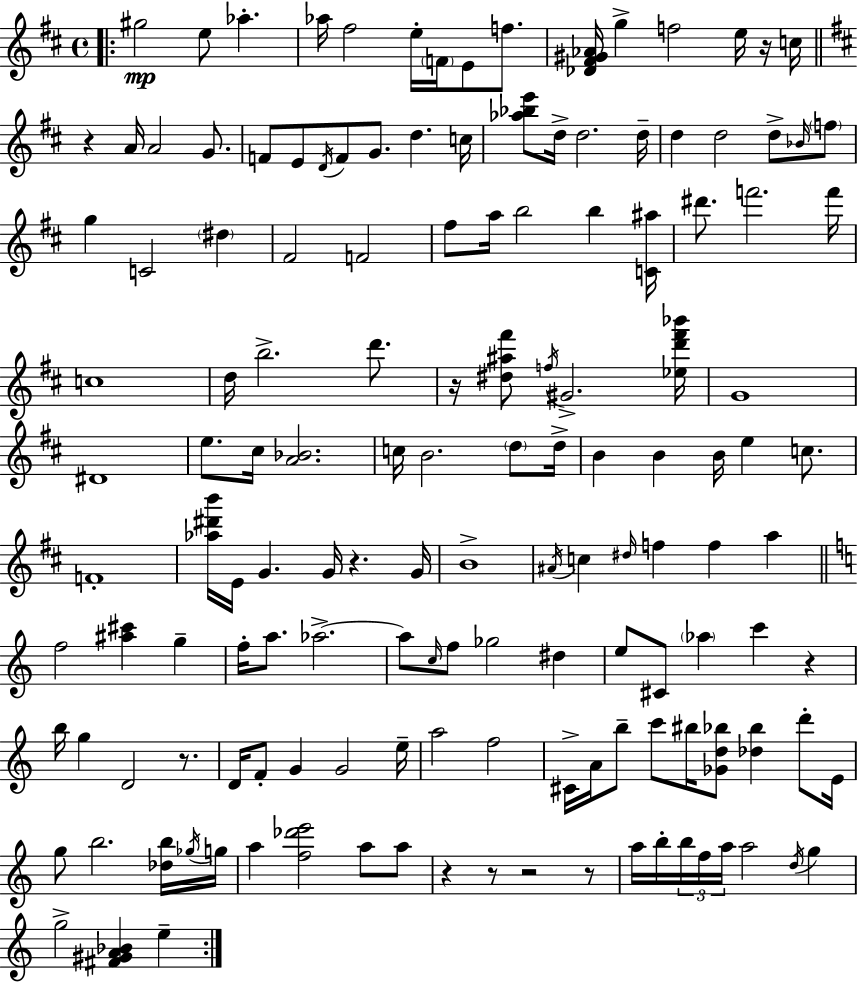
{
  \clef treble
  \time 4/4
  \defaultTimeSignature
  \key d \major
  \repeat volta 2 { \bar ".|:" gis''2\mp e''8 aes''4.-. | aes''16 fis''2 e''16-. \parenthesize f'16 e'8 f''8. | <des' fis' gis' aes'>16 g''4-> f''2 e''16 r16 c''16 | \bar "||" \break \key b \minor r4 a'16 a'2 g'8. | f'8 e'8 \acciaccatura { d'16 } f'8 g'8. d''4. c''16 | <aes'' bes'' e'''>8 d''16-> d''2. d''16-- | d''4 d''2 d''8-> \grace { bes'16 } \parenthesize f''8 | \break g''4 c'2 \parenthesize dis''4 | fis'2 f'2 | fis''8 a''16 b''2 b''4 <c' ais''>16 | dis'''8. f'''2. f'''16 | \break c''1 | d''16 b''2.-> d'''8. | r16 <dis'' ais'' fis'''>8 \acciaccatura { f''16 } gis'2.-> <ees'' d''' fis''' bes'''>16 | g'1 | \break dis'1 | e''8. cis''16 <a' bes'>2. | c''16 b'2. \parenthesize d''8 d''16-> | b'4 b'4 b'16 e''4 c''8. | \break f'1-. | <aes'' dis''' b'''>16 e'16 g'4. g'16 r4. g'16 | b'1-> | \acciaccatura { ais'16 } c''4 \grace { dis''16 } f''4 f''4 a''4 | \break \bar "||" \break \key a \minor f''2 <ais'' cis'''>4 g''4-- | f''16-. a''8. aes''2.->~ | aes''8 \grace { c''16 } f''8 ges''2 dis''4 | e''8 cis'8 \parenthesize aes''4 c'''4 r4 | \break b''16 g''4 d'2 r8. | d'16 f'8-. g'4 g'2 e''16-- | a''2 f''2 | cis'16-> a'16 b''8-- c'''8 bis''16 <ges' d'' bes''>8 <des'' bes''>4 d'''8-. e'16 | \break g''8 b''2. <des'' b''>16 \acciaccatura { ges''16 } g''16 | a''4 <f'' des''' e'''>2 a''8 a''8 | r4 r8 r2 r8 | a''16 b''16-. \tuplet 3/2 { b''16 f''16 a''16 } a''2 \acciaccatura { d''16 } g''4 | \break g''2-> <fis' gis' a' bes'>4 e''4-- | }
}